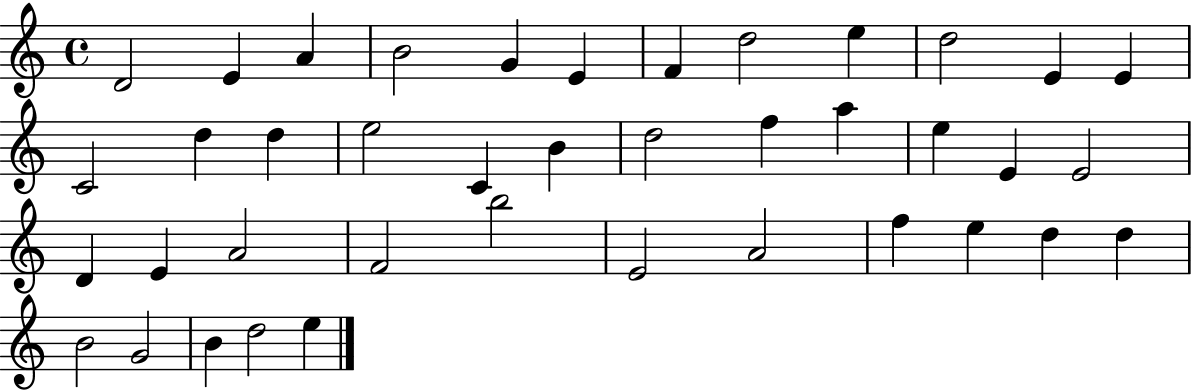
D4/h E4/q A4/q B4/h G4/q E4/q F4/q D5/h E5/q D5/h E4/q E4/q C4/h D5/q D5/q E5/h C4/q B4/q D5/h F5/q A5/q E5/q E4/q E4/h D4/q E4/q A4/h F4/h B5/h E4/h A4/h F5/q E5/q D5/q D5/q B4/h G4/h B4/q D5/h E5/q